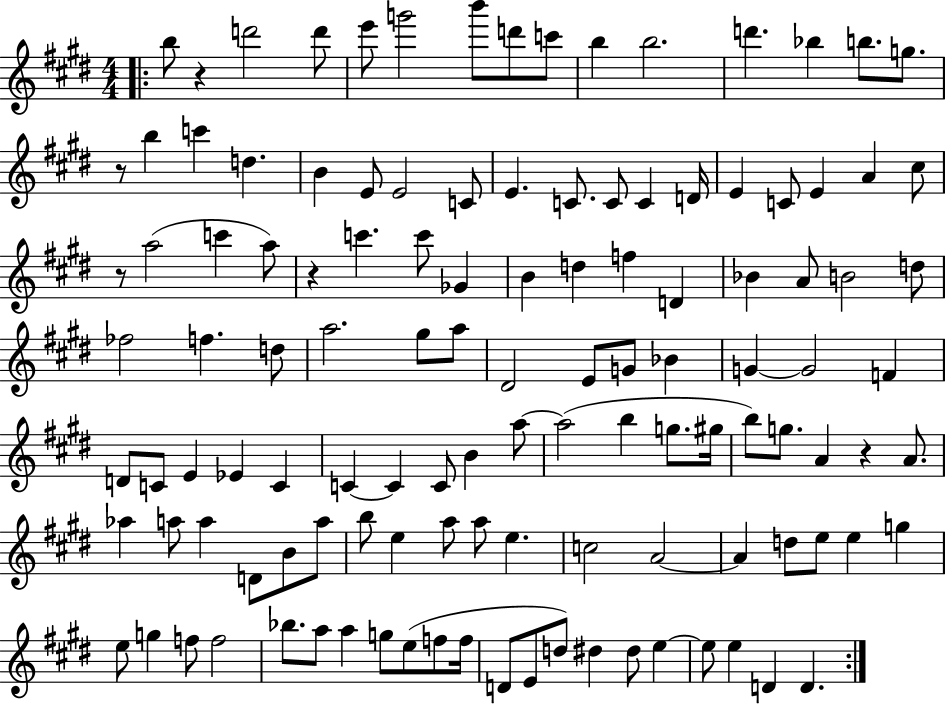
X:1
T:
M:4/4
L:1/8
K:E
|: b z2 =d'4 =d' | e' =g'4 b' =d' =c' | b2 b6 | =d'3 _b2 =b3/2 =g3/2 |
z b2 =c'2 =d3 | B2 E E4 =C | E3 =C3/2 =C =C2 =D/2 | E2 =C E2 A2 ^c |
z (a4 =c'2 a) | z2 =c'3 =c' _G2 | B2 =d2 =f2 =D2 | _B2 A =B4 =d |
_f4 =f3 =d | a6 g a | D4 E =G _B2 | =G2- =G4 =F2 |
=D =C E2 _E2 =C2 | =C2- =C2 =C B2 a- | (a4 b2 =g3/2 ^g/2 | b) =g3/2 A2 z2 A3/2 |
_a2 =a =a2 =D B =a | b e2 a a e3 | =c4 A4- | A2 =d e e2 =g2 |
e =g2 =f =f4 | _b3/2 a a2 =g (e =f =f/2 | =D E =d) ^d2 ^d e2- | e e2 =D2 =D3 :|